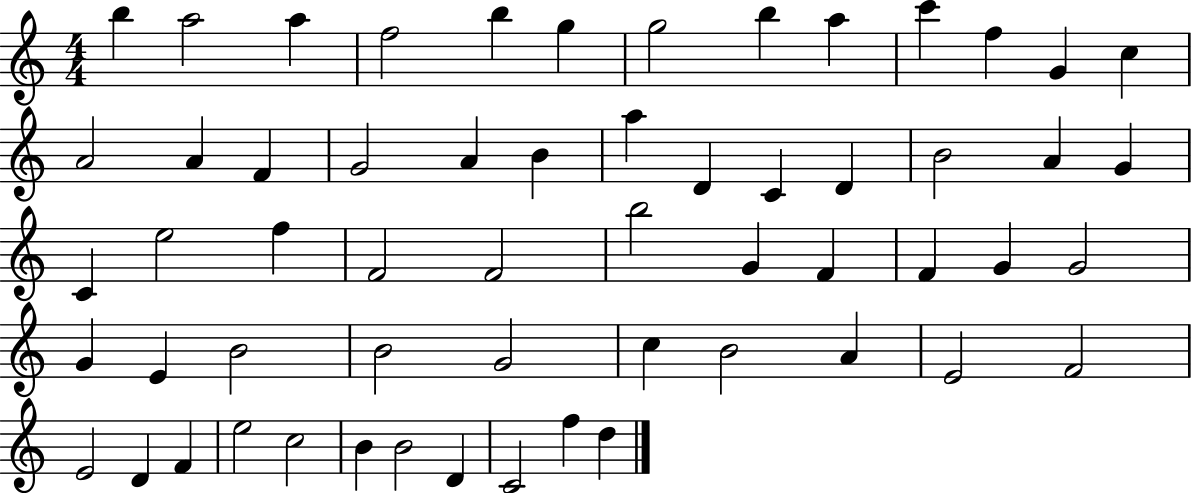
B5/q A5/h A5/q F5/h B5/q G5/q G5/h B5/q A5/q C6/q F5/q G4/q C5/q A4/h A4/q F4/q G4/h A4/q B4/q A5/q D4/q C4/q D4/q B4/h A4/q G4/q C4/q E5/h F5/q F4/h F4/h B5/h G4/q F4/q F4/q G4/q G4/h G4/q E4/q B4/h B4/h G4/h C5/q B4/h A4/q E4/h F4/h E4/h D4/q F4/q E5/h C5/h B4/q B4/h D4/q C4/h F5/q D5/q